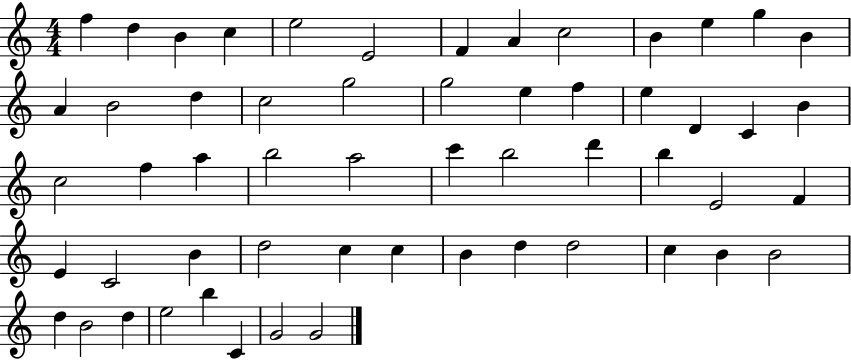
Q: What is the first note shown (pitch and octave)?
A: F5